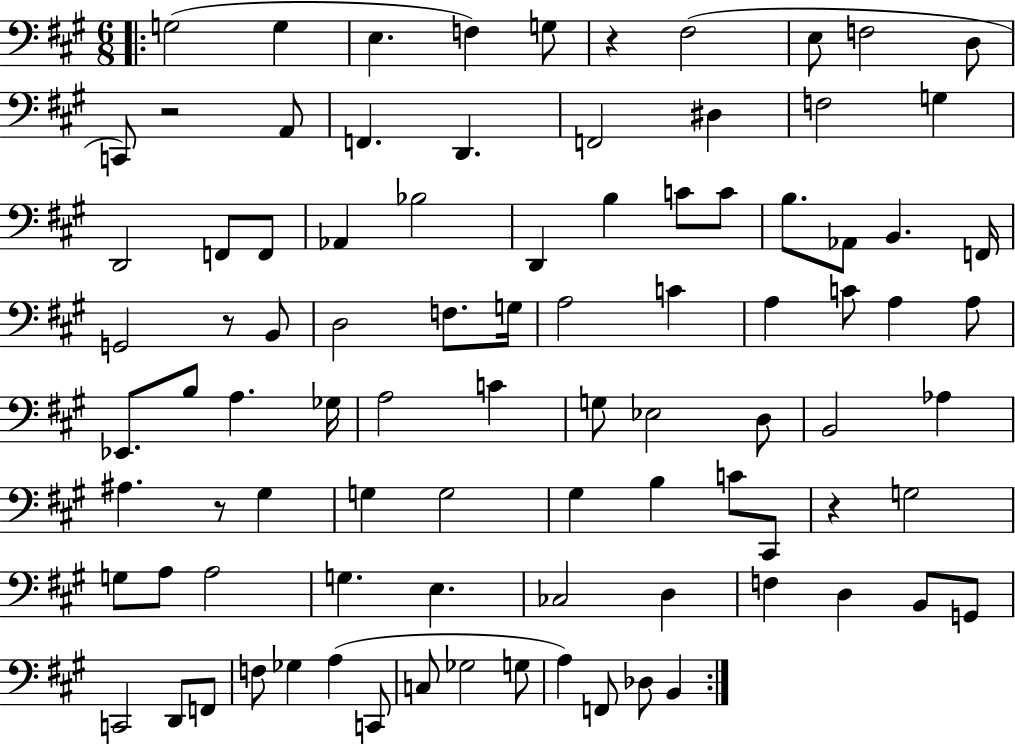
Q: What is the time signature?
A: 6/8